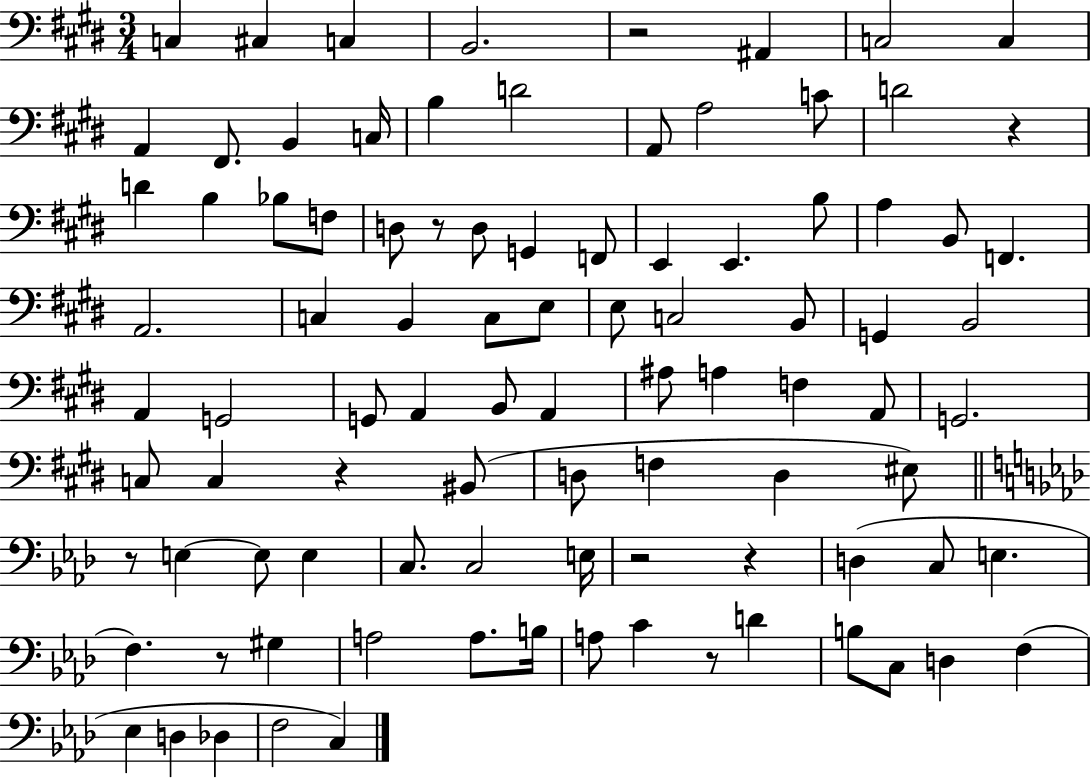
C3/q C#3/q C3/q B2/h. R/h A#2/q C3/h C3/q A2/q F#2/e. B2/q C3/s B3/q D4/h A2/e A3/h C4/e D4/h R/q D4/q B3/q Bb3/e F3/e D3/e R/e D3/e G2/q F2/e E2/q E2/q. B3/e A3/q B2/e F2/q. A2/h. C3/q B2/q C3/e E3/e E3/e C3/h B2/e G2/q B2/h A2/q G2/h G2/e A2/q B2/e A2/q A#3/e A3/q F3/q A2/e G2/h. C3/e C3/q R/q B#2/e D3/e F3/q D3/q E#3/e R/e E3/q E3/e E3/q C3/e. C3/h E3/s R/h R/q D3/q C3/e E3/q. F3/q. R/e G#3/q A3/h A3/e. B3/s A3/e C4/q R/e D4/q B3/e C3/e D3/q F3/q Eb3/q D3/q Db3/q F3/h C3/q